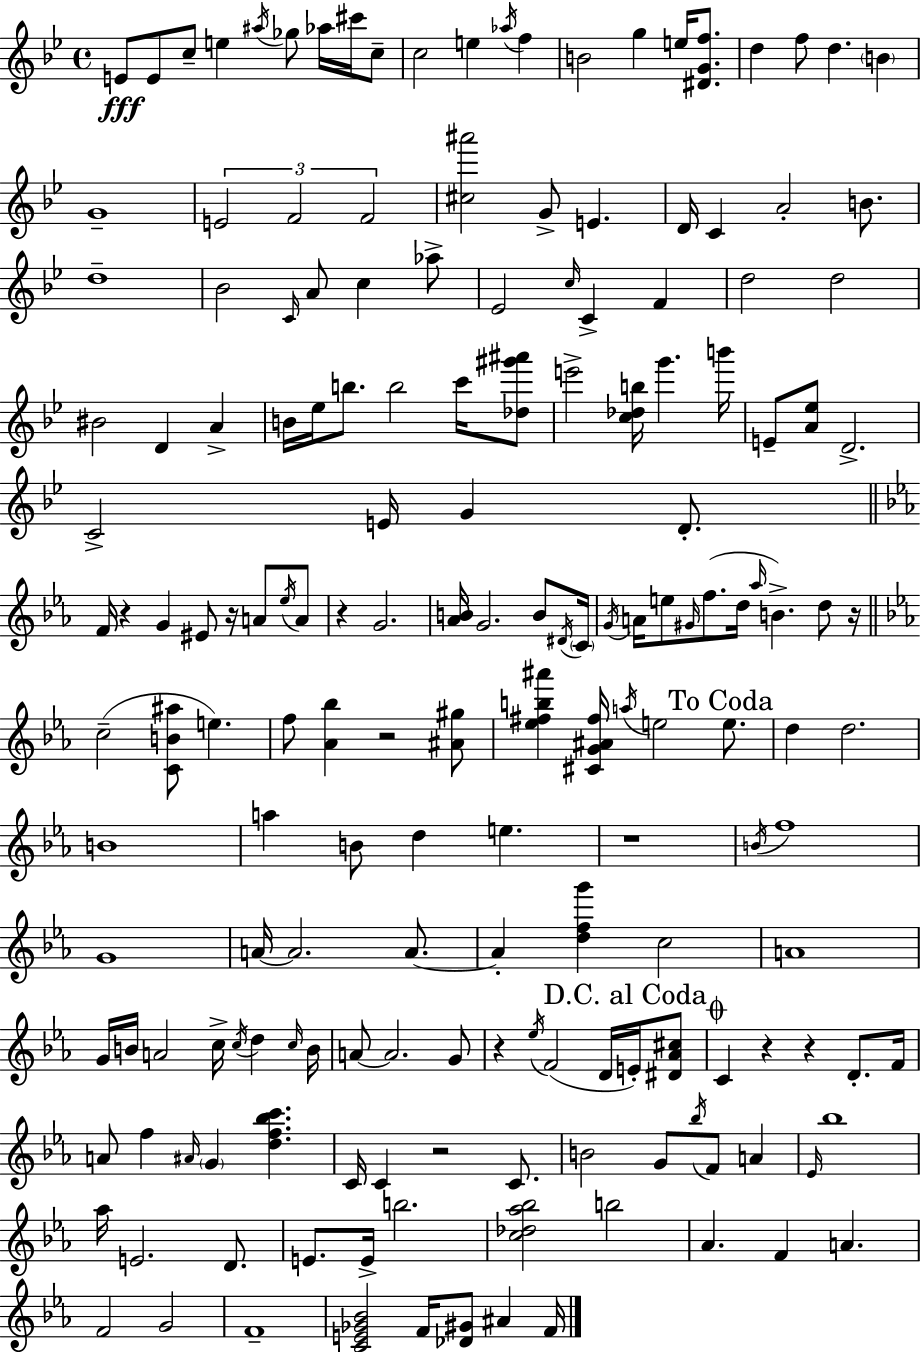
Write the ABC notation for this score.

X:1
T:
M:C
L:1/8
K:Gm
!fff!=E =E !tenuto!c =e2 {/^a/2} _g _a/2 ^c'/2 !tenuto!=c | c4 =e2 {/_a/2} f2 | =B4 g2 =e/2 [^DGf]3/2 | d2 f d3 =B2 |
!tenuto!G8 | (3=E4 F4 F4 | [^c^a']4 !accent!G =E3 | D/2 C2 .A4 =B3/2 |
!tenuto!d8 | B4 {C/2} A c2 !accent!_a | E4 {c/2} !accent!C2 F2 | d4 d4 |
^B4 D2 !accent!A2 | =B/2 e/2 =b3/2 =b4 c'/2 [_d^g'^a'] | !accent!=e'4 [c_d=b]/2 g'3 =b'/2 | !tenuto!=E [A_e] !accent!D6 |
!accent!C4 =E/2 G2 .D3/2 ||
K:Eb
F/2 z2 G2 ^E z/2 =A {/_e/2} =A | z2 G6 | [A=B]/2 G6 =B {/^D/2} C/2 | {/G/2} =A/2 =e {^G/2} (f3/2 d/2 {_a/2} !accent!=B3) d z/2 ||
K:Eb
(!tenuto!c4 [C=B^a] =e3) | f [Ab]2 z4 [^A^g] | [e^f=b^a']2 [^CG^A^f]/2 {/=a/2} =e4 =e3/2 "^To Coda"| d2 d6 |
=B8 | =a2 =B d2 =e3 | z8 | {/=B/2} f8 |
G8 | =A/2- =A6 =A3/2- | .=A2 [dfg']2 c4 | =A8 |
G/2 =B/2 =A4 !accent!c/2 {/c/2} d2 {c/2} =B/2 | =A- =A6 G | z2 {/e/2} (F4 D/2 .=E/2) [^DA^c] "^D.C. al Coda"| !coda!C2 z2 z2 .D3/2 F/2 |
=A f2 {^A/2} G2 [dfbc']3 | C/2 C2 z4 C3/2 | =B4 G {/_b/2} F =A2 | {E/2} b8 |
a/2 =E6 D3/2 | =E3/2 !accent!=E/2 =b6 | [c_dab]4 =b4 | A3 F2 =A3 |
F4 G4 | !tenuto!F8 | [C=E_GB]4 F/2 [_D^G] ^A2 F/2 |]